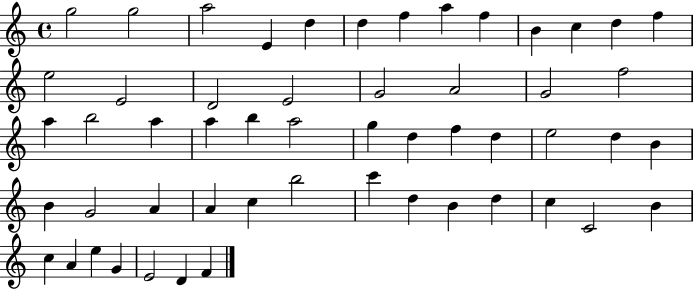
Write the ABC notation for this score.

X:1
T:
M:C
L:1/8
K:C
g4 g4 | a4 E2 d2 | d2 f2 a2 f2 | B2 c2 d2 f2 |
e4 E4 | D4 E4 | G4 A4 | G4 f4 |
a2 b4 a2 | a2 b2 a4 | g2 d2 f2 d2 | e4 d2 B2 |
B2 G4 A2 | A2 c2 b4 | c'2 d2 B2 d2 | c2 C4 B2 |
c2 A2 e2 G2 | E4 D2 F2 |]